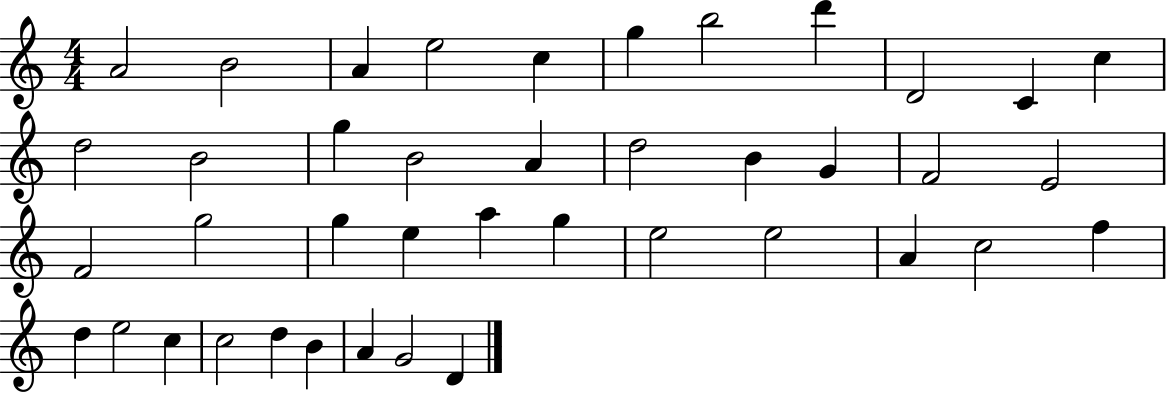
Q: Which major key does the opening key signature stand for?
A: C major